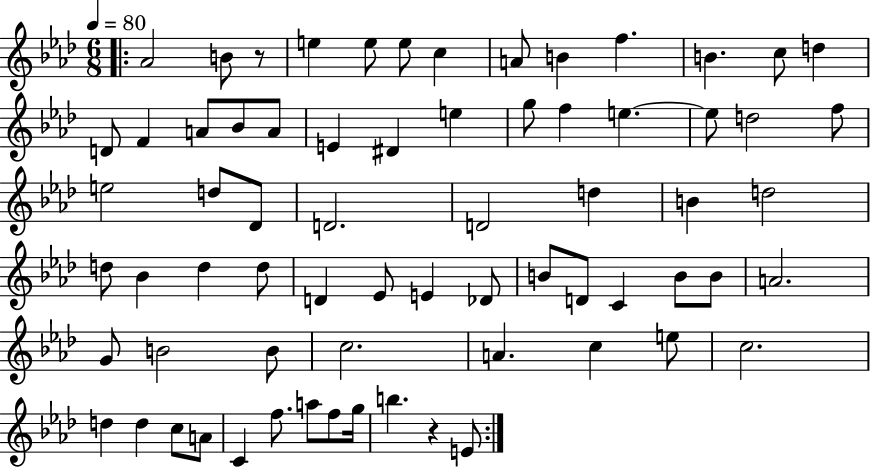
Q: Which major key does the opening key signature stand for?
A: Ab major